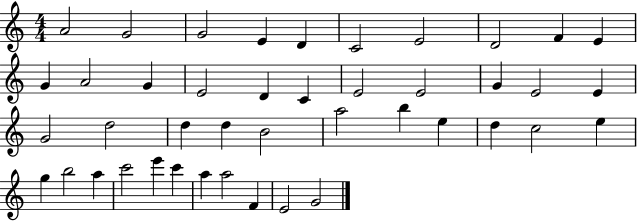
{
  \clef treble
  \numericTimeSignature
  \time 4/4
  \key c \major
  a'2 g'2 | g'2 e'4 d'4 | c'2 e'2 | d'2 f'4 e'4 | \break g'4 a'2 g'4 | e'2 d'4 c'4 | e'2 e'2 | g'4 e'2 e'4 | \break g'2 d''2 | d''4 d''4 b'2 | a''2 b''4 e''4 | d''4 c''2 e''4 | \break g''4 b''2 a''4 | c'''2 e'''4 c'''4 | a''4 a''2 f'4 | e'2 g'2 | \break \bar "|."
}